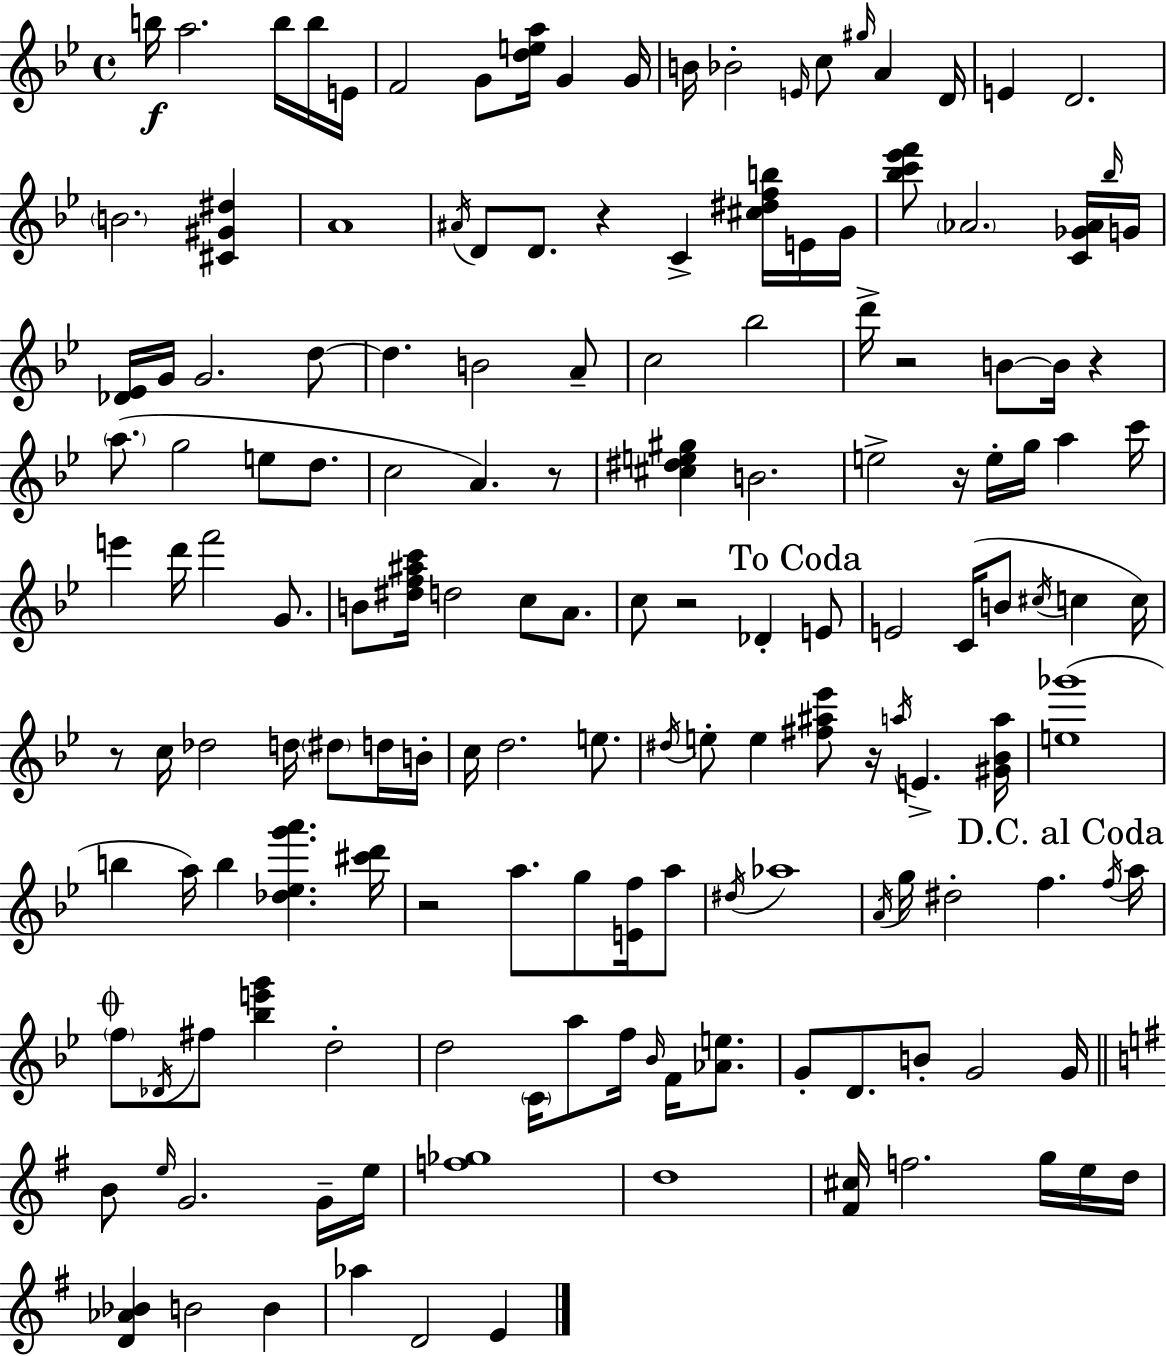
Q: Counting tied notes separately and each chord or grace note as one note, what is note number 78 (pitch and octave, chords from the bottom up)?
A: C5